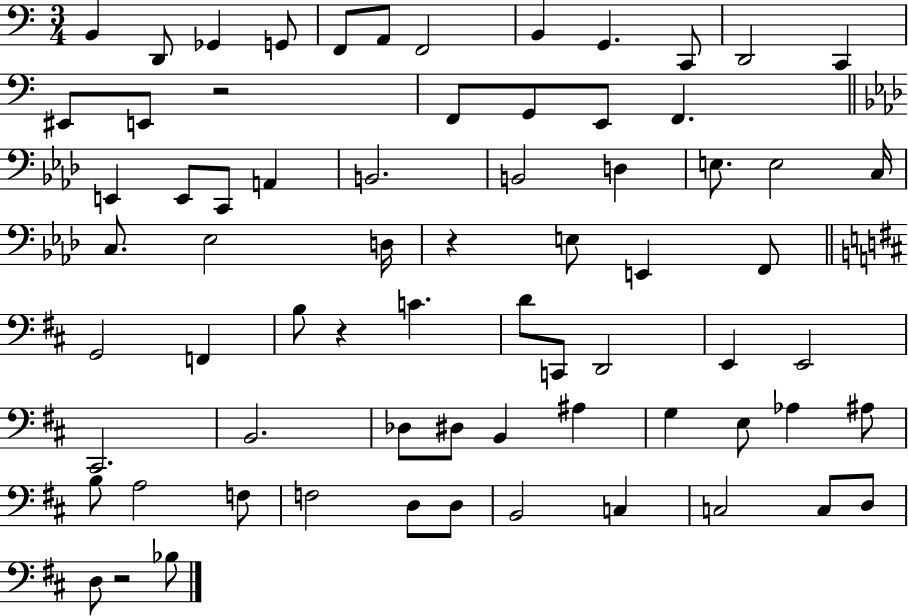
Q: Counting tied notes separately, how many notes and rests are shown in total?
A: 70